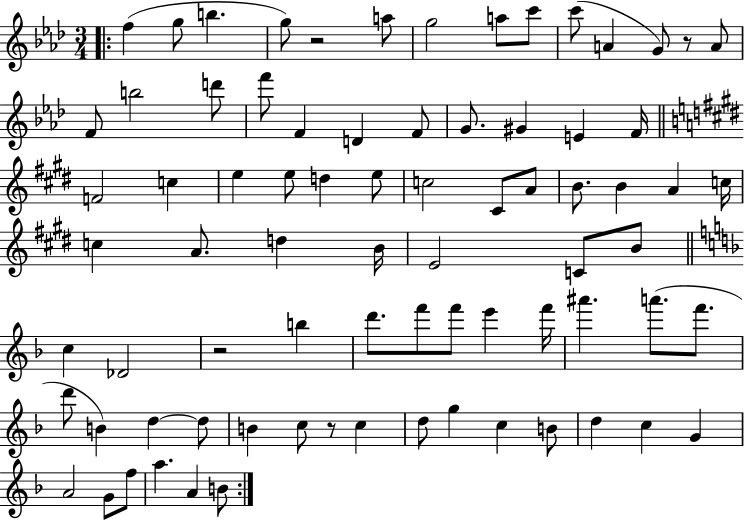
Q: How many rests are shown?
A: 4